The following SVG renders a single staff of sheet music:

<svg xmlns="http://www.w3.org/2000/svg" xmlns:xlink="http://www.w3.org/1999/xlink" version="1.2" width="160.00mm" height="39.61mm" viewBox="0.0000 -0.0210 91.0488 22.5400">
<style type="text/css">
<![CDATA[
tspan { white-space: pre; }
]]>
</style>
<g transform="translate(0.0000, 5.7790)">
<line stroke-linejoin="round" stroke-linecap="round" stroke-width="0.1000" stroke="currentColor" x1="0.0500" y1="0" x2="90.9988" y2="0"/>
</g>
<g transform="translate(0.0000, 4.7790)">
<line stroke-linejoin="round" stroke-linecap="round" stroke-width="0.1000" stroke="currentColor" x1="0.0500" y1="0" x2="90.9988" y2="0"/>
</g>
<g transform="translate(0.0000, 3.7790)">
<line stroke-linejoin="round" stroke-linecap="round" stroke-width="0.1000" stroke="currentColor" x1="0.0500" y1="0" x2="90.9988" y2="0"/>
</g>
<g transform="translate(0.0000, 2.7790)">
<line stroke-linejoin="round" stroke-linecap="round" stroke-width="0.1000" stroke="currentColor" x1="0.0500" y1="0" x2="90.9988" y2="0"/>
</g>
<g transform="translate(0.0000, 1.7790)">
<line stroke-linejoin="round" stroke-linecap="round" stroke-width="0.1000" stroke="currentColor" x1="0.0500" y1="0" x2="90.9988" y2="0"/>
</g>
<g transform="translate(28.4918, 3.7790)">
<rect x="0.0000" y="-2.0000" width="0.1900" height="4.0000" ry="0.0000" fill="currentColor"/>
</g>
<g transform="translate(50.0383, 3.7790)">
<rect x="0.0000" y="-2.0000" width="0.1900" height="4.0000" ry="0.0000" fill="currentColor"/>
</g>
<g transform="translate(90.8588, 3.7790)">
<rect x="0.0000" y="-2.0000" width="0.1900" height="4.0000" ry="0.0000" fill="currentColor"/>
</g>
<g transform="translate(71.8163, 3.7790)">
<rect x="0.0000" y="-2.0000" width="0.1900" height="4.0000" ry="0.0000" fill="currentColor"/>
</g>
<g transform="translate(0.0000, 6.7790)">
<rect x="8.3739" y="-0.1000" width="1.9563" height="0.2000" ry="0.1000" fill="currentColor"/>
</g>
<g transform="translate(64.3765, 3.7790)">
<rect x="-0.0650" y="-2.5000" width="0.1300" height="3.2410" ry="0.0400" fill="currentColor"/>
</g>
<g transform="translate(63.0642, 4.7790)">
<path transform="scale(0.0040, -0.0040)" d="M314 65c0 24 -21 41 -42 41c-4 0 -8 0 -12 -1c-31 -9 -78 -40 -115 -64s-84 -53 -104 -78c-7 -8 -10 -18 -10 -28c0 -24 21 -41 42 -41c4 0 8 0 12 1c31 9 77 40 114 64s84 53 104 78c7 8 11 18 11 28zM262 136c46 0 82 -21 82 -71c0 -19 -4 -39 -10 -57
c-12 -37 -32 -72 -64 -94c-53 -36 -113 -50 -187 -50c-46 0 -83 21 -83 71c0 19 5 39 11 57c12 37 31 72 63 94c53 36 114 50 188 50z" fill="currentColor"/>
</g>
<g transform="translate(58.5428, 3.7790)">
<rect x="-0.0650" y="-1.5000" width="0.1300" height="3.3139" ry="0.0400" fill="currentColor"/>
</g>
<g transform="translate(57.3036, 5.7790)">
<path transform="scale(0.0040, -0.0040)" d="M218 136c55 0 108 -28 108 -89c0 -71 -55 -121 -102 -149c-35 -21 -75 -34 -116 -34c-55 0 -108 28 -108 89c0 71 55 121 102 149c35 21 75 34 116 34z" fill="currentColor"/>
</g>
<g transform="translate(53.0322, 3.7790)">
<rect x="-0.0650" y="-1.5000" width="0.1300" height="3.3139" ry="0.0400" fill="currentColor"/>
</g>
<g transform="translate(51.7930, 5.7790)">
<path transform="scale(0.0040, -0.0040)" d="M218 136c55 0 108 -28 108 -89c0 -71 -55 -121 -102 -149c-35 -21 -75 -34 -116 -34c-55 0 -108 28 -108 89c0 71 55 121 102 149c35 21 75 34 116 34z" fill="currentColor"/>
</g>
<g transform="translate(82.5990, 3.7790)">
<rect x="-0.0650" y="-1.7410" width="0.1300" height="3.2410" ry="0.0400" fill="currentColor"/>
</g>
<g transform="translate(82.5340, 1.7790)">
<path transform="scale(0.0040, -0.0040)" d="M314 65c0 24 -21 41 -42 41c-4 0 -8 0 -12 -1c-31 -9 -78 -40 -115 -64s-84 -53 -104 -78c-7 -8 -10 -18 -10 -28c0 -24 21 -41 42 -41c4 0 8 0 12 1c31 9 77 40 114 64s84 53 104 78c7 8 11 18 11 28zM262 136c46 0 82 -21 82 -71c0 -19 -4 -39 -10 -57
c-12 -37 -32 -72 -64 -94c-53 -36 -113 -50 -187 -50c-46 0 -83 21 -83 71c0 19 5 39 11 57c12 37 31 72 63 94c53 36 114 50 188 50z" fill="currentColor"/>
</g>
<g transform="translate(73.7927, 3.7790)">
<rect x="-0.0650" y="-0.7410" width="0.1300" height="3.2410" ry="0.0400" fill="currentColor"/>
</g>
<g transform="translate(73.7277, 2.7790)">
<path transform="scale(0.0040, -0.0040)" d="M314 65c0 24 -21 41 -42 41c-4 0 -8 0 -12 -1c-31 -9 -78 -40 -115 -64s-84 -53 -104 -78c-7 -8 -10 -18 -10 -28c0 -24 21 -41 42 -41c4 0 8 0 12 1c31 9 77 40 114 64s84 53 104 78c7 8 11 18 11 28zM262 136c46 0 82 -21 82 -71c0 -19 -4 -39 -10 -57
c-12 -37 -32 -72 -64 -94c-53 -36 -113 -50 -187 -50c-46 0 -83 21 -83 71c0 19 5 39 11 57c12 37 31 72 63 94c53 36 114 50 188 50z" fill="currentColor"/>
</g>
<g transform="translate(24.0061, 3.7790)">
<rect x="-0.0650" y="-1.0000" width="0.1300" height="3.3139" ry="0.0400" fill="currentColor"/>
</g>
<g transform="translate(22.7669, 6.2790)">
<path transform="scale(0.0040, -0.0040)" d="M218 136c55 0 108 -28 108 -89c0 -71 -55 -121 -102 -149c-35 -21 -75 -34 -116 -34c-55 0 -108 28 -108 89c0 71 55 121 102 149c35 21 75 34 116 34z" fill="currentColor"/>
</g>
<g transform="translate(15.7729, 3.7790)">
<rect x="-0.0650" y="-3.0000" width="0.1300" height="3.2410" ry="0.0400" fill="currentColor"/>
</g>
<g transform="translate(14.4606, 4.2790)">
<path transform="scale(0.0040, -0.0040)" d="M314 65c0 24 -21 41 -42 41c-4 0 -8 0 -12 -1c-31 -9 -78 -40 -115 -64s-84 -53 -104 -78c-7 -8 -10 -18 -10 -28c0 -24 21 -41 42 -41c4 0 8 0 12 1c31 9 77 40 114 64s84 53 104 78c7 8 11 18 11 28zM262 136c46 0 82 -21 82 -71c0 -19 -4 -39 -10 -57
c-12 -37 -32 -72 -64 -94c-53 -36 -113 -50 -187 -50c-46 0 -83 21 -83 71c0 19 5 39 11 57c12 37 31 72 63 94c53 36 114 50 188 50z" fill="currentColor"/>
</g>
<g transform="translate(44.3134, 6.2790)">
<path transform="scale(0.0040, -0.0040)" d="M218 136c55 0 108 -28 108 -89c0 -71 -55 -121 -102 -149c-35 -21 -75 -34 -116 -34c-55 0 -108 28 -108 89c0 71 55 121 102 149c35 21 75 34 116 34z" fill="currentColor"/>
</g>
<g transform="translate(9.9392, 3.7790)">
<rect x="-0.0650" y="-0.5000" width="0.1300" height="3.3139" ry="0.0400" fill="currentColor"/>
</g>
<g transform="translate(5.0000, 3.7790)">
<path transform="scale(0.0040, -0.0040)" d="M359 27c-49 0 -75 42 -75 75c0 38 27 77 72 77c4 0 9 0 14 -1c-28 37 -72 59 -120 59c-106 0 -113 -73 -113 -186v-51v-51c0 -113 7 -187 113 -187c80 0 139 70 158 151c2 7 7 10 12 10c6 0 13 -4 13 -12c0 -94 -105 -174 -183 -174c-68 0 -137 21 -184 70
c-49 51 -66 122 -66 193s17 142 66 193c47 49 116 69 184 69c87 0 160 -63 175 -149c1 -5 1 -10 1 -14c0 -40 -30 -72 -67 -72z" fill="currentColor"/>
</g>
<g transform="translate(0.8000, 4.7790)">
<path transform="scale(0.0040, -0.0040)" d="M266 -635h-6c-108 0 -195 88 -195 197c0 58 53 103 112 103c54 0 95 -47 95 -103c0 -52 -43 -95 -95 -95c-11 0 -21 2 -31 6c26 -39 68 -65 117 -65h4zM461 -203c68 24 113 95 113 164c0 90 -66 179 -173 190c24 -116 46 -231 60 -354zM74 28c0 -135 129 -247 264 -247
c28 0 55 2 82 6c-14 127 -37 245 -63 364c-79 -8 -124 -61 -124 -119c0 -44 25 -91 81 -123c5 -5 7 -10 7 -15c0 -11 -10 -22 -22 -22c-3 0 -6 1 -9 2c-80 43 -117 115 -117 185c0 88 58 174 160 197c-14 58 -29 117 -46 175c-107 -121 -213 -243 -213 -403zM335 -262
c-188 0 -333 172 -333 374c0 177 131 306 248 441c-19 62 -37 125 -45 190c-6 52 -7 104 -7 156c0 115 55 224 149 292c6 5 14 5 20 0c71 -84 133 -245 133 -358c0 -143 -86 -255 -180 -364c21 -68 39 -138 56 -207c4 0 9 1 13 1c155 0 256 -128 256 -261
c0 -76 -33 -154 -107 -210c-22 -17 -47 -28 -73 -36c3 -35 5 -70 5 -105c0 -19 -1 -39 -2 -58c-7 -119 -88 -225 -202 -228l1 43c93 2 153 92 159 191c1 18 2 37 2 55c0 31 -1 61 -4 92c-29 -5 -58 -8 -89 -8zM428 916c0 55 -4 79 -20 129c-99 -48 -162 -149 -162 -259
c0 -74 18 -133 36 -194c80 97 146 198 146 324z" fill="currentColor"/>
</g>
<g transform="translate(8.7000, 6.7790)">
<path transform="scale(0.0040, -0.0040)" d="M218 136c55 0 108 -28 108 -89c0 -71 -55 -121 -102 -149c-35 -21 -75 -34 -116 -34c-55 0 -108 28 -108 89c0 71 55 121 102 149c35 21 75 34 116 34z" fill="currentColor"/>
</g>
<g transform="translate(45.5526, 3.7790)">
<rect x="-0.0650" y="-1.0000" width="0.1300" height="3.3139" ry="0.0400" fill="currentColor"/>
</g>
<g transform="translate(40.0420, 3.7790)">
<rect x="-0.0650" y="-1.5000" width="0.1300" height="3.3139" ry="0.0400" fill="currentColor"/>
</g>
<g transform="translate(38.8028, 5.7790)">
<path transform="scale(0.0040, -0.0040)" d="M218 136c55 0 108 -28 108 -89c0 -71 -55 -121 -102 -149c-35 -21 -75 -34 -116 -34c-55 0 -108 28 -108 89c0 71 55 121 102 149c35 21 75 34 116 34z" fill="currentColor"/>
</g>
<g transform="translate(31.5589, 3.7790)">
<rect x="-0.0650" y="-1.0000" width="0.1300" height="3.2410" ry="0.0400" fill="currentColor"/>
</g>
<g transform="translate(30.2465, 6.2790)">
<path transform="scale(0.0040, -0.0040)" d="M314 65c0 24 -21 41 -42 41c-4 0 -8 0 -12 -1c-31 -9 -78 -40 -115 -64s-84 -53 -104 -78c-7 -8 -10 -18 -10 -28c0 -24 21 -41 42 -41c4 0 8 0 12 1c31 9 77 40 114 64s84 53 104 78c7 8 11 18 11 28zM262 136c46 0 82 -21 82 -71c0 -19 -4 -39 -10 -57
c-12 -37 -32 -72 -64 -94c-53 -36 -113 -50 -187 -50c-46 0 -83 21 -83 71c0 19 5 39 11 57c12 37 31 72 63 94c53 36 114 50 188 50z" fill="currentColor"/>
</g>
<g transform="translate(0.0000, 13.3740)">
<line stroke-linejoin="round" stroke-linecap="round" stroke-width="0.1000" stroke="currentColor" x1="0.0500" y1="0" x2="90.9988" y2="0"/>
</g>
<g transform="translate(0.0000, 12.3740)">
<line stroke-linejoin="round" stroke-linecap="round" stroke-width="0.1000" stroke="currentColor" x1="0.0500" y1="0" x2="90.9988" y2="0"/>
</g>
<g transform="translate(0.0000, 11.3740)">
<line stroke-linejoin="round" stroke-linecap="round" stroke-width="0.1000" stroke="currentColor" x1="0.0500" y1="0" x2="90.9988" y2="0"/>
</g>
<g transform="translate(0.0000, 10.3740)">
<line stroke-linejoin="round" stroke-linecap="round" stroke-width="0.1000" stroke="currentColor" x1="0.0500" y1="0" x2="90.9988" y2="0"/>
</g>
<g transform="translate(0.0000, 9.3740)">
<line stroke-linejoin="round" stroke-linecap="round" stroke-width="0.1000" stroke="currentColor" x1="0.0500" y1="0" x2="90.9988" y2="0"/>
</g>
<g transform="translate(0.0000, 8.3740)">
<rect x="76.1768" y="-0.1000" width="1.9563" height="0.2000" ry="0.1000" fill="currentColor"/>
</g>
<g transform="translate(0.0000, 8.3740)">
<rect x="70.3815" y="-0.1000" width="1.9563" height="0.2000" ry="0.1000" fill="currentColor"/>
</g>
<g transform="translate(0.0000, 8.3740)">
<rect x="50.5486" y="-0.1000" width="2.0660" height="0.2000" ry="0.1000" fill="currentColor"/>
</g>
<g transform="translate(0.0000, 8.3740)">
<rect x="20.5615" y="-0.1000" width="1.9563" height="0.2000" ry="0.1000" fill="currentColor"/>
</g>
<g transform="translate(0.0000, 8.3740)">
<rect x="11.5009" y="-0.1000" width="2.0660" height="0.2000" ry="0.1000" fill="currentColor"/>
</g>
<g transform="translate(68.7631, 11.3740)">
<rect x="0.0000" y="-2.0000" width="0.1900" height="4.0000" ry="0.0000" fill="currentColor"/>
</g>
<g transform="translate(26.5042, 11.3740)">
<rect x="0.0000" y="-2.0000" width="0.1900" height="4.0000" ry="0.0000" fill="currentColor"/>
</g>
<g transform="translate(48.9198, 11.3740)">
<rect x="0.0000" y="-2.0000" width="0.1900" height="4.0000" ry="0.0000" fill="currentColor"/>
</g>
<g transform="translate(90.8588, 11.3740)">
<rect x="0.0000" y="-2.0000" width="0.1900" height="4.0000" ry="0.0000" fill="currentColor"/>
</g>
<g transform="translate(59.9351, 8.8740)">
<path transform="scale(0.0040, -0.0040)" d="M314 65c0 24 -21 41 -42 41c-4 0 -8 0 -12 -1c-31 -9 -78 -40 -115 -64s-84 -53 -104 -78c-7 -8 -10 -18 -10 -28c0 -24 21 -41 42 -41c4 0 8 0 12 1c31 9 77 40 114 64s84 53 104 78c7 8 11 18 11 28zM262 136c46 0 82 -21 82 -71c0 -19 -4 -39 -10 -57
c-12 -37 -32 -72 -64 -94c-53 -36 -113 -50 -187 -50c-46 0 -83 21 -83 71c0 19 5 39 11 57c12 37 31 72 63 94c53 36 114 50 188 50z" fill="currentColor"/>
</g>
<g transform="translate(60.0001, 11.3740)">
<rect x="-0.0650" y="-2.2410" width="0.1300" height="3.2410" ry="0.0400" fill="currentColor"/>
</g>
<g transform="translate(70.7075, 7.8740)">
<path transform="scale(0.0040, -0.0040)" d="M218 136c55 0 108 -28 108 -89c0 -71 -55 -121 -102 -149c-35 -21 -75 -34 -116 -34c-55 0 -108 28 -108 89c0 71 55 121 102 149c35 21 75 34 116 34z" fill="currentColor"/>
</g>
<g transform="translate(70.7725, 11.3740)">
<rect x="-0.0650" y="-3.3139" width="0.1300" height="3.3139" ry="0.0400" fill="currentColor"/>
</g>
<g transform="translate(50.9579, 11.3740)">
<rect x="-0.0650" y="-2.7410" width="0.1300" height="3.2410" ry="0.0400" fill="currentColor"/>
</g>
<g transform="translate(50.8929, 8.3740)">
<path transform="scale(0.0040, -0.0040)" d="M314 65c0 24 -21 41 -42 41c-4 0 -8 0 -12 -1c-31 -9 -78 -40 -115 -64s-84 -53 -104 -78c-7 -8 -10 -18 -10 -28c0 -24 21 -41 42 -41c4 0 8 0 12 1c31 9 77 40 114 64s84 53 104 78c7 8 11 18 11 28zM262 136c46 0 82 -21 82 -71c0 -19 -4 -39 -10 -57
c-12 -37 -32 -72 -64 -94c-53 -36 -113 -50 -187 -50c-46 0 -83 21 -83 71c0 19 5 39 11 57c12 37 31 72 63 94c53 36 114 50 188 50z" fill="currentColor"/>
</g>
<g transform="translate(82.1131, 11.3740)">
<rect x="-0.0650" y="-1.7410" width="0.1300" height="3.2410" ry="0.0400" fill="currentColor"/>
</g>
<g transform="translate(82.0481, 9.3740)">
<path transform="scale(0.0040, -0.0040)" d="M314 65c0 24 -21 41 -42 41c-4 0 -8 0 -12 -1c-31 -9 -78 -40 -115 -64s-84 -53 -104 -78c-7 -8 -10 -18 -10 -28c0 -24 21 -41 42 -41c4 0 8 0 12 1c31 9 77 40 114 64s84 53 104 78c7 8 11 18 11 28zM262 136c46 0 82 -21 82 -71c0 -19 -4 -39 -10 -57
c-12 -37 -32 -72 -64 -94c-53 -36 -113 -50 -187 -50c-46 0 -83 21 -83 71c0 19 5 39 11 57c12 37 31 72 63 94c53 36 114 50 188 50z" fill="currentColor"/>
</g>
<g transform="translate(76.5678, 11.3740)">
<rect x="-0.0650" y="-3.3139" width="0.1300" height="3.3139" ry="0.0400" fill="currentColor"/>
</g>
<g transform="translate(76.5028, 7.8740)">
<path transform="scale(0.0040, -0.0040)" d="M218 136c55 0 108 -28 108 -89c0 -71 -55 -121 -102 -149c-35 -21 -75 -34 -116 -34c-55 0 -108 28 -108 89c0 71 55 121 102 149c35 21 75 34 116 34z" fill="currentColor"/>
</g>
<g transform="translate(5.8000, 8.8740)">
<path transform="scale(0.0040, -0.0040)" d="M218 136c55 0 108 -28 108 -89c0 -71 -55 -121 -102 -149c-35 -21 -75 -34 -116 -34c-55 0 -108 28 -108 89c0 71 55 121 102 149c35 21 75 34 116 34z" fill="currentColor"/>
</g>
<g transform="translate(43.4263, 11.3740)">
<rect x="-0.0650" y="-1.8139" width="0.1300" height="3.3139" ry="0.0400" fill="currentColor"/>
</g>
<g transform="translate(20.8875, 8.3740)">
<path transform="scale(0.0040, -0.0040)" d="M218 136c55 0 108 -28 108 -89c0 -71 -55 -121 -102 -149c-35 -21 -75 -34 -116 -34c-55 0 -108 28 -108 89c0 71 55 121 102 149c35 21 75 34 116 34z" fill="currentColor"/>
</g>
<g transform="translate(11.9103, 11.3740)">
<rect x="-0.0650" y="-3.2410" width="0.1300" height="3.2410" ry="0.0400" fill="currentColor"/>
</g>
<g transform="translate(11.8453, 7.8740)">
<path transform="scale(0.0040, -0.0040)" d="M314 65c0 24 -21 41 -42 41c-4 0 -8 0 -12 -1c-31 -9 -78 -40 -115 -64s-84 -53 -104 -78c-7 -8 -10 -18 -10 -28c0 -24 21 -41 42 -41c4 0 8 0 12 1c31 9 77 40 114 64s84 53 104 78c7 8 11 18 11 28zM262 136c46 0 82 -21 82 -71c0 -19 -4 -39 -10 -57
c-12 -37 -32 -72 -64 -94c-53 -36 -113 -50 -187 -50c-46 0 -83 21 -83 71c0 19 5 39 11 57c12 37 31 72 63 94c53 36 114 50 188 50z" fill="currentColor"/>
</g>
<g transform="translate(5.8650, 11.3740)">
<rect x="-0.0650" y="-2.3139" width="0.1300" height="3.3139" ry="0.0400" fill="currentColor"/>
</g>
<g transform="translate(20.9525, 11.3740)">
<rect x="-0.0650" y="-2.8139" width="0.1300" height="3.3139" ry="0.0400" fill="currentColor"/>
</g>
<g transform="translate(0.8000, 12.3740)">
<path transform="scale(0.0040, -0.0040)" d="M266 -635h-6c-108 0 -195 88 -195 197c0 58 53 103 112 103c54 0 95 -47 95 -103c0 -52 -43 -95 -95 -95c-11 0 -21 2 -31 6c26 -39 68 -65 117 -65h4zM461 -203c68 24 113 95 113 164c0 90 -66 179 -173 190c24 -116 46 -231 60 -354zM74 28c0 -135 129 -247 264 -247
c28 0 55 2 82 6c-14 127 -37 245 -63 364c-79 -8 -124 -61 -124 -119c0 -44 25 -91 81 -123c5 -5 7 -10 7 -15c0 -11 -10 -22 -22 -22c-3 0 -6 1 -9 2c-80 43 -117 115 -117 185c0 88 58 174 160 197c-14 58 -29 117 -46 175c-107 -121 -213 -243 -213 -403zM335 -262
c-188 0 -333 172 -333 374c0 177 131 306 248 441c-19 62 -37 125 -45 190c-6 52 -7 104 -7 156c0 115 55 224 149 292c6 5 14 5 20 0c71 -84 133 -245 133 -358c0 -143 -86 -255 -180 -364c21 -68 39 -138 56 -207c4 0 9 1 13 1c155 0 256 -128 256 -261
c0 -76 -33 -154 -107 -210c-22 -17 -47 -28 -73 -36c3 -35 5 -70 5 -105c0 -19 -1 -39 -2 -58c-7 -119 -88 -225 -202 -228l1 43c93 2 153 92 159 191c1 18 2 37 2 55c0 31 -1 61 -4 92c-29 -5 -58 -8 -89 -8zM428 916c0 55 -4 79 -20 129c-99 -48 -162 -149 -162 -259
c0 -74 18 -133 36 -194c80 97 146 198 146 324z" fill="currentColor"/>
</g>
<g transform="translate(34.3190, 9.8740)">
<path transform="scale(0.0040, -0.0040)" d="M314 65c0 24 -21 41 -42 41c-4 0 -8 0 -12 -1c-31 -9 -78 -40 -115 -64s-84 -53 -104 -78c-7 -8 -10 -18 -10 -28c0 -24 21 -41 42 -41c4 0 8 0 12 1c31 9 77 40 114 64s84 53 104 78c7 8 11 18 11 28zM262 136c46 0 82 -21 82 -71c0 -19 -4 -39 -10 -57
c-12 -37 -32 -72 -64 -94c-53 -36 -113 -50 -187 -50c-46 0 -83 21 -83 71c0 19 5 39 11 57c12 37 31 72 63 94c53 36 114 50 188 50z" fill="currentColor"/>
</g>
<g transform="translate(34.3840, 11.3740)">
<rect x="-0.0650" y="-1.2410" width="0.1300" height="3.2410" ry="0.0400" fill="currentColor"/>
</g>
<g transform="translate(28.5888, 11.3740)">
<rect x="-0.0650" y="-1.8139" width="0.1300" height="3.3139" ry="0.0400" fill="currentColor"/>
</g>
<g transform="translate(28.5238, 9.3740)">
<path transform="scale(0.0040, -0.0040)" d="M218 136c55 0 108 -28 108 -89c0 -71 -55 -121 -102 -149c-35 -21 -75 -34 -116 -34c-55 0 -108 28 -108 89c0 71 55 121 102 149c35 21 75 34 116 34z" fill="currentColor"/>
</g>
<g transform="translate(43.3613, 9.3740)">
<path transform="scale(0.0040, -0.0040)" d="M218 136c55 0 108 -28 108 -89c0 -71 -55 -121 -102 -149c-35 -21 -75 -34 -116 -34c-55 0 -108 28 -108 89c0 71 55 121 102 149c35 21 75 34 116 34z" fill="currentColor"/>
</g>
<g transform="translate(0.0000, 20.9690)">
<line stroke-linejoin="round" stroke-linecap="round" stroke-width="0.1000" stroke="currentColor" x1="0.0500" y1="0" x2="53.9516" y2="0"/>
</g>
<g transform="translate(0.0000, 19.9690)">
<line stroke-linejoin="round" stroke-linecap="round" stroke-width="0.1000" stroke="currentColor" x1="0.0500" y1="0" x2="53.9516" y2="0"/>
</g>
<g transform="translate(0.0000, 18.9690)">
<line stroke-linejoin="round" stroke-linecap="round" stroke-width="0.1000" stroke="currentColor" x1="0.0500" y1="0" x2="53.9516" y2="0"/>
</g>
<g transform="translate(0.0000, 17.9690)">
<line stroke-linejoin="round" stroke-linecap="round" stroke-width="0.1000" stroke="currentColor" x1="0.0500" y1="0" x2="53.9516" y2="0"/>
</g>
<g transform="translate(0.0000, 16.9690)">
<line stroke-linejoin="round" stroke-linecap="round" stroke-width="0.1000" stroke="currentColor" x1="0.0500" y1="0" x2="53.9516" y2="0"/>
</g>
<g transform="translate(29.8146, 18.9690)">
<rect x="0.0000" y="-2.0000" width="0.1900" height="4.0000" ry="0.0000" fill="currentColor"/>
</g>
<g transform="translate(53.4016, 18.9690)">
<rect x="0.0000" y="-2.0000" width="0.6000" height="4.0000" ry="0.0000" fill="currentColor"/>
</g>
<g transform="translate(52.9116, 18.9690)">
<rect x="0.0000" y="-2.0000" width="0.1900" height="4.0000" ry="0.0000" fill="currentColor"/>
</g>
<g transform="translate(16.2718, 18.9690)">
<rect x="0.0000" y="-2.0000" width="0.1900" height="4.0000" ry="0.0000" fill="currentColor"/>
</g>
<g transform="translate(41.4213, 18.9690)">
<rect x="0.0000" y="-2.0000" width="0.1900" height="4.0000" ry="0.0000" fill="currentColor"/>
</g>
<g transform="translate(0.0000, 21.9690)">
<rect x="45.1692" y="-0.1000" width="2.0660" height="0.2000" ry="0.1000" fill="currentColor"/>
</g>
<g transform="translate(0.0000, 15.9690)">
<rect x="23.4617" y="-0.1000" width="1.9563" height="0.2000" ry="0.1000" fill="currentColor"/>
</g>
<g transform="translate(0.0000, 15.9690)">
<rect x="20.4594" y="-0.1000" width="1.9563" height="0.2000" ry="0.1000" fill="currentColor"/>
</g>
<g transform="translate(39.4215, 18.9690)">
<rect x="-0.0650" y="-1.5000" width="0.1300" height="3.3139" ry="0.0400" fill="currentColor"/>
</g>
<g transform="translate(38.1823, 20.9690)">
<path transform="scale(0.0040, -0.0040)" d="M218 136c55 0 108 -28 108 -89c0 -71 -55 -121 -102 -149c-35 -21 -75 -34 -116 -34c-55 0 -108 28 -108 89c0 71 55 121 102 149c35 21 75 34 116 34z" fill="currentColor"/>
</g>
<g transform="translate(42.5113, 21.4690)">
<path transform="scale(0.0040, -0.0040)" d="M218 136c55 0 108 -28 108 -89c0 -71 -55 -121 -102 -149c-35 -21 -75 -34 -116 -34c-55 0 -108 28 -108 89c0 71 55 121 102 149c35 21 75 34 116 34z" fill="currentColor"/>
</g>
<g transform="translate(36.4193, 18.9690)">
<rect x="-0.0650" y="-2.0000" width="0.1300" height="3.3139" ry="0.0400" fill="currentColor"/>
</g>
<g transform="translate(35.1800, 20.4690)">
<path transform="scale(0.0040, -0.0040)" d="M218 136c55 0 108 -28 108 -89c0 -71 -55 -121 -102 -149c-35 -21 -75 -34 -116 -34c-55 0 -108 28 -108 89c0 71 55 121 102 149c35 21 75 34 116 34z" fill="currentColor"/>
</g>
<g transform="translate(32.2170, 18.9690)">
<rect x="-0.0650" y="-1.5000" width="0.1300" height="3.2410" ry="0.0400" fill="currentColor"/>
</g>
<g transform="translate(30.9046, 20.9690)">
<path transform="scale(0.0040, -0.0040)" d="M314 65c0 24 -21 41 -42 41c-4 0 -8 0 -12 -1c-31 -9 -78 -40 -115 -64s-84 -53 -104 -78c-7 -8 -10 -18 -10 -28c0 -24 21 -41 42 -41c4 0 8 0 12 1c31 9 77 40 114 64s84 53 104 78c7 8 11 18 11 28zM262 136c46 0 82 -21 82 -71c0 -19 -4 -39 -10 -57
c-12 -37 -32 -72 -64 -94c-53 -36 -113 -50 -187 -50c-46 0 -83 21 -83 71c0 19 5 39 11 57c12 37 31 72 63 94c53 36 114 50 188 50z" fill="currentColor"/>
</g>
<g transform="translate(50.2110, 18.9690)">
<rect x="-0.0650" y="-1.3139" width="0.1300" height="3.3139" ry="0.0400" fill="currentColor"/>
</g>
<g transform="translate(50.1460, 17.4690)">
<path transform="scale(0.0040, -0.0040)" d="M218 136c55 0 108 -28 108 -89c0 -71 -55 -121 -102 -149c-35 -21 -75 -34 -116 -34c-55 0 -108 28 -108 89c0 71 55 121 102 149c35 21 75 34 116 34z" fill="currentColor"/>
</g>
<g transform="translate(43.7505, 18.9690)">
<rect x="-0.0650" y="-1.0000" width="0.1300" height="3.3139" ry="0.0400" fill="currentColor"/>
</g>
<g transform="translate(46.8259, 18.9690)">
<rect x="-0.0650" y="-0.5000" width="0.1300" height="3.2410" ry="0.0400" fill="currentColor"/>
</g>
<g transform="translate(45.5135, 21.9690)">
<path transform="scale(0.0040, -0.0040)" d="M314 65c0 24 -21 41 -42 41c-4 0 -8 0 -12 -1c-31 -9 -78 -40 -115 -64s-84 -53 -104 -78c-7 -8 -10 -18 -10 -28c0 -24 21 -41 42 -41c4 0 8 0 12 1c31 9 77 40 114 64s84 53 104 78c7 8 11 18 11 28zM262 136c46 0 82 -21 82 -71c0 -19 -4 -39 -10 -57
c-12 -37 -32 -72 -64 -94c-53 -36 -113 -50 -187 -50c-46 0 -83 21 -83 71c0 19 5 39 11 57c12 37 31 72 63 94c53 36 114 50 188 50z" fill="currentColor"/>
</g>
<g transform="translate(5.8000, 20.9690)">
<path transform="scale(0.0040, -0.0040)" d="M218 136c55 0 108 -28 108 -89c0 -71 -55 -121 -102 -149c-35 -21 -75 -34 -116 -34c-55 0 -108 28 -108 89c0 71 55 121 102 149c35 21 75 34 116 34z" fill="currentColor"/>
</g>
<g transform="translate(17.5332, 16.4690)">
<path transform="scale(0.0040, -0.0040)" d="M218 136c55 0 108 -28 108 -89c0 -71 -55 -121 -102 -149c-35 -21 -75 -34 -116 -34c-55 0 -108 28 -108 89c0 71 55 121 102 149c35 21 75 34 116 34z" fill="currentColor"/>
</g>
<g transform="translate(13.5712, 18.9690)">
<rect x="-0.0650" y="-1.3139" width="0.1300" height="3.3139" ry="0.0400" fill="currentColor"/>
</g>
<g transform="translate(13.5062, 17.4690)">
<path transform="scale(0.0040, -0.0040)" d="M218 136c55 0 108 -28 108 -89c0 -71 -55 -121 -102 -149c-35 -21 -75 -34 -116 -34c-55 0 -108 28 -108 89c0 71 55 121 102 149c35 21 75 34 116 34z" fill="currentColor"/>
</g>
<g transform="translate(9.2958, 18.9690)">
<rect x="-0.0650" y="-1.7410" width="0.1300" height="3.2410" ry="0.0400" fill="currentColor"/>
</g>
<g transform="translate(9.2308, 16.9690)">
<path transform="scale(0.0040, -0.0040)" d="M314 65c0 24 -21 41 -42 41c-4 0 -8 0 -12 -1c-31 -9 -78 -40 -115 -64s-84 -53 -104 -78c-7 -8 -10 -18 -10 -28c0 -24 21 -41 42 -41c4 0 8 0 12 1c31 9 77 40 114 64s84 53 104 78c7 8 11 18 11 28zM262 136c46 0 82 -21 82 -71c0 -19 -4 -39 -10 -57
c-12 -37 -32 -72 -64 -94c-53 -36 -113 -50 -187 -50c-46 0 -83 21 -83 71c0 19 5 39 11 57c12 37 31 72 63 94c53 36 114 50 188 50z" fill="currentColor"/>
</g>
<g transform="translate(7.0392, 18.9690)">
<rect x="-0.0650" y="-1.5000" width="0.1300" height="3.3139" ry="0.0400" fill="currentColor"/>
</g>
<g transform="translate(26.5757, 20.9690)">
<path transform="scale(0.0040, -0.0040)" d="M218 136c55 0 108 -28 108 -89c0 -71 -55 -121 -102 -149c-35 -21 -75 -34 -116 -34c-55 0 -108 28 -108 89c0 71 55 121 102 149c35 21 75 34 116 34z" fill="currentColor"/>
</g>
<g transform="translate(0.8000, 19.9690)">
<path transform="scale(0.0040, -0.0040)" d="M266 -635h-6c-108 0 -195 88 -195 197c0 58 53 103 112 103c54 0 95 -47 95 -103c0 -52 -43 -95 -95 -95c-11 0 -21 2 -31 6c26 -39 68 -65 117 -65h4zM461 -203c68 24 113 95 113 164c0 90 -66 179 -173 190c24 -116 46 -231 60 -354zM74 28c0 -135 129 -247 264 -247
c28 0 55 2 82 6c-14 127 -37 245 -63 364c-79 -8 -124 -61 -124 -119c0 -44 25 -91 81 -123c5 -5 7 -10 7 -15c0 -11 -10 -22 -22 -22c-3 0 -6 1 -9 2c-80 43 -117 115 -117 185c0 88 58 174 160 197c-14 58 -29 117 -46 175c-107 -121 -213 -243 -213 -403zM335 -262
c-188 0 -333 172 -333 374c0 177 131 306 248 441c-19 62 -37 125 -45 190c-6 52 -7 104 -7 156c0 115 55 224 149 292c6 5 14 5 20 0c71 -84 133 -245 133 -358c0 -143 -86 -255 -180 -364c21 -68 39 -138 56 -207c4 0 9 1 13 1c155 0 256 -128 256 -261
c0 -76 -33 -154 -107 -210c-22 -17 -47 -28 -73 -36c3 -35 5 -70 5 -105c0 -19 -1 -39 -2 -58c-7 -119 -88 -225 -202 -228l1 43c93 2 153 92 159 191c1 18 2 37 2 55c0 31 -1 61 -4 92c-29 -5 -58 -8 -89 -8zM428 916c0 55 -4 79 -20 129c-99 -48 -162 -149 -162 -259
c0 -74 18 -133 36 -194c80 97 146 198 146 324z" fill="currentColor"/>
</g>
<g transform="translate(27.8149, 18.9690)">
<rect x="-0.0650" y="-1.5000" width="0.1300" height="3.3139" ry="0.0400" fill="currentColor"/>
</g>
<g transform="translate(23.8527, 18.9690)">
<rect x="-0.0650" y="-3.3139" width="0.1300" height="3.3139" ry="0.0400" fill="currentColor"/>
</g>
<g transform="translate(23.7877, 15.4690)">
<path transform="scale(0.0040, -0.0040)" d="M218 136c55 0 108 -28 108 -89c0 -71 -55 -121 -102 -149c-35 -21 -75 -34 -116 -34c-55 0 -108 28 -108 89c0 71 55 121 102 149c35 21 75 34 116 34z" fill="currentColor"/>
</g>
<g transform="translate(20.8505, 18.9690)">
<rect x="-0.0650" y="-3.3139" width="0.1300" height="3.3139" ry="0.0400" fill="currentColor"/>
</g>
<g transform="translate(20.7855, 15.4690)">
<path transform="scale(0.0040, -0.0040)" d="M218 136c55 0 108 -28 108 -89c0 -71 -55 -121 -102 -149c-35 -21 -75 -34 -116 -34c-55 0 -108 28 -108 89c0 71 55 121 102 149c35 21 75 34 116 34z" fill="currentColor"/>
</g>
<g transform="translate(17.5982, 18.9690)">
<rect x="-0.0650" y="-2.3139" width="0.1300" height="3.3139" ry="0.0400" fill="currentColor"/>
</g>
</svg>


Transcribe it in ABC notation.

X:1
T:
M:C
L:1/8
K:C
C2 A4 D2 | D4 E2 D2 | E2 E2 G4 | d4 f4 |
g2 b4 a2 | f2 e4 f2 | a4 g4 | b2 b2 f4 |
E2 f4 e2 | g2 b2 b2 E2 | E4 F2 E2 | D2 C4 e2 |]